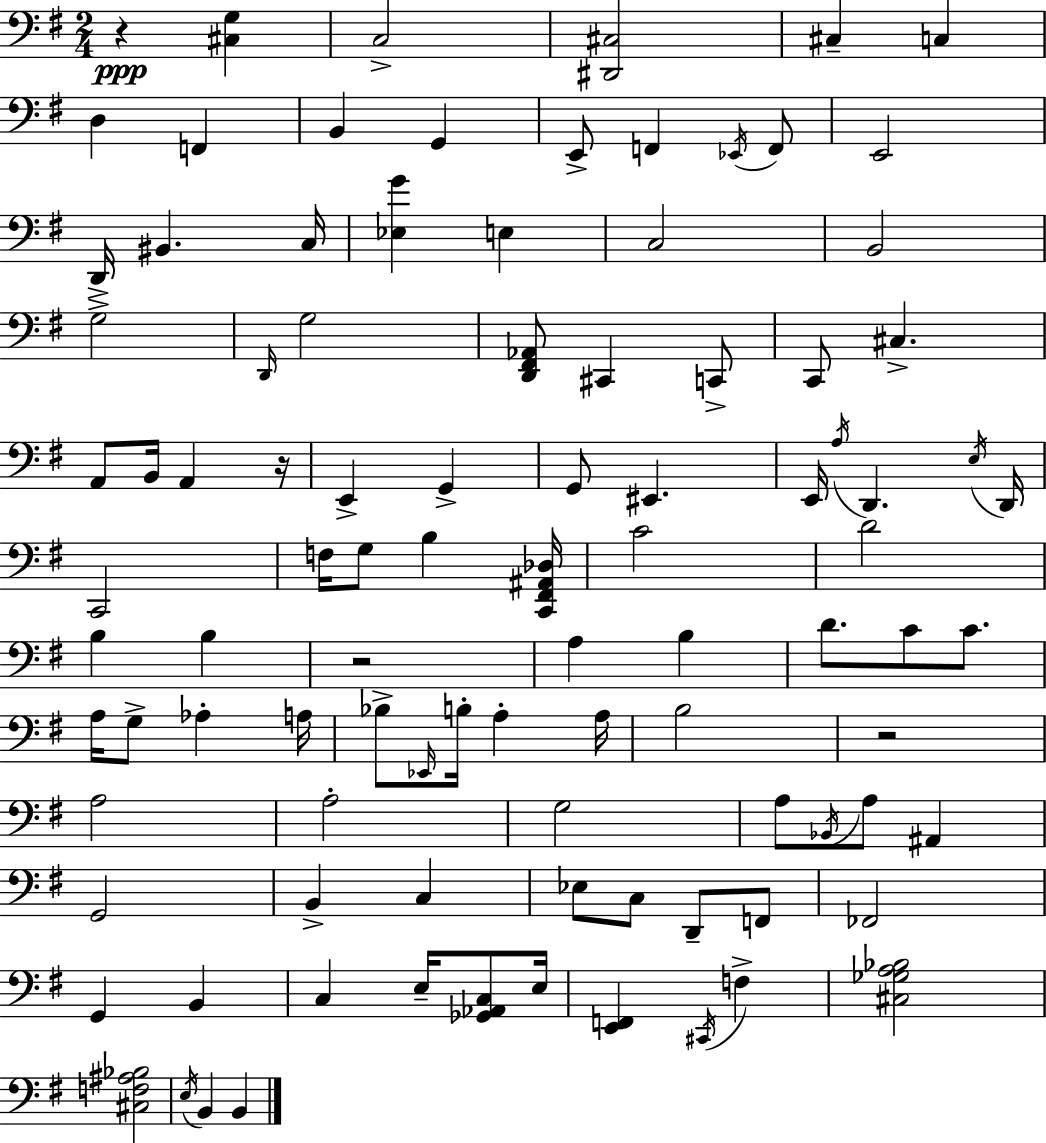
{
  \clef bass
  \numericTimeSignature
  \time 2/4
  \key e \minor
  r4\ppp <cis g>4 | c2-> | <dis, cis>2 | cis4-- c4 | \break d4 f,4 | b,4 g,4 | e,8-> f,4 \acciaccatura { ees,16 } f,8 | e,2 | \break d,16-> bis,4. c16 | <ees g'>4 e4 | c2 | b,2 | \break g2-> | \grace { d,16 } g2 | <d, fis, aes,>8 cis,4 c,8-> | c,8 cis4.-> | \break a,8 b,16 a,4 r16 | e,4-> g,4-> | g,8 eis,4. | e,16 \acciaccatura { a16 } d,4. \acciaccatura { e16 } d,16 | \break c,2 | f16 g8 b4 <c, fis, ais, des>16 | c'2 | d'2 | \break b4 b4 | r2 | a4 b4 | d'8. c'8 c'8. | \break a16 g8-> aes4-. a16 | bes8-> \grace { ees,16 } b16-. a4-. a16 | b2 | r2 | \break a2 | a2-. | g2 | a8 \acciaccatura { bes,16 } a8 ais,4 | \break g,2 | b,4-> c4 | ees8 c8 d,8-- f,8 | fes,2 | \break g,4 b,4 | c4 e16-- <ges, aes, c>8 e16 | <e, f,>4 \acciaccatura { cis,16 } f4-> | <cis ges a bes>2 | \break <cis f ais bes>2 | \acciaccatura { e16 } b,4 b,4 | \bar "|."
}